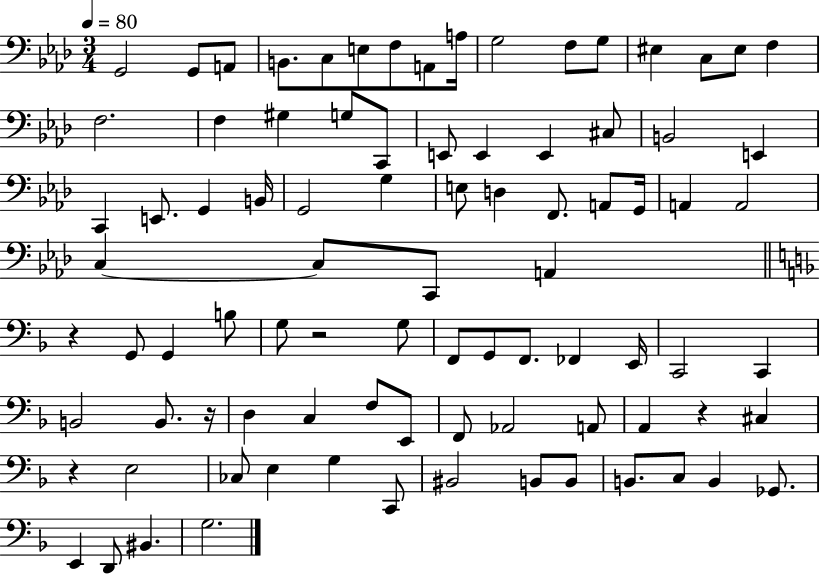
G2/h G2/e A2/e B2/e. C3/e E3/e F3/e A2/e A3/s G3/h F3/e G3/e E#3/q C3/e E#3/e F3/q F3/h. F3/q G#3/q G3/e C2/e E2/e E2/q E2/q C#3/e B2/h E2/q C2/q E2/e. G2/q B2/s G2/h G3/q E3/e D3/q F2/e. A2/e G2/s A2/q A2/h C3/q C3/e C2/e A2/q R/q G2/e G2/q B3/e G3/e R/h G3/e F2/e G2/e F2/e. Fb2/q E2/s C2/h C2/q B2/h B2/e. R/s D3/q C3/q F3/e E2/e F2/e Ab2/h A2/e A2/q R/q C#3/q R/q E3/h Cb3/e E3/q G3/q C2/e B#2/h B2/e B2/e B2/e. C3/e B2/q Gb2/e. E2/q D2/e B#2/q. G3/h.